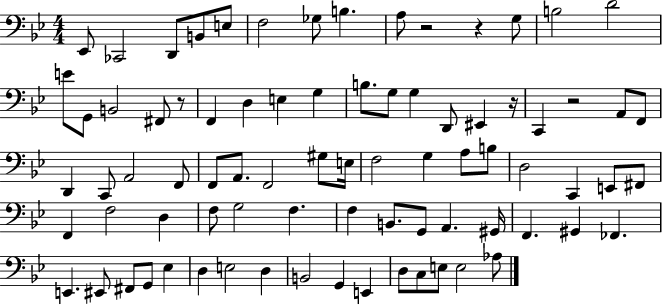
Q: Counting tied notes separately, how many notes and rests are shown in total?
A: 80